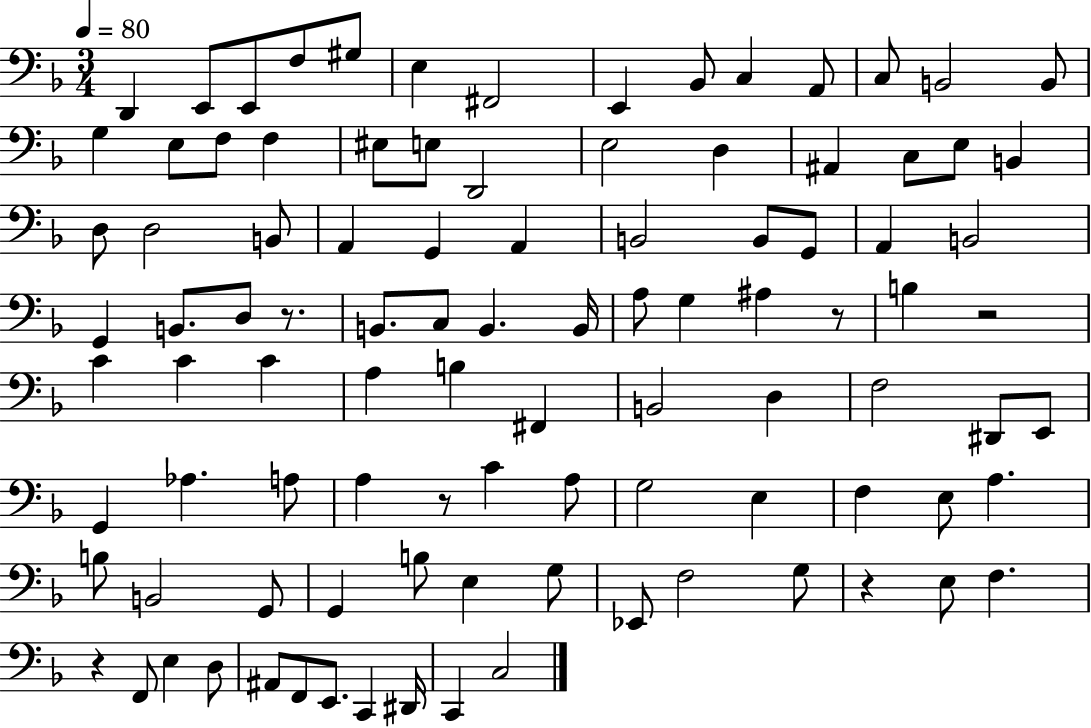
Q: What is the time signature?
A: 3/4